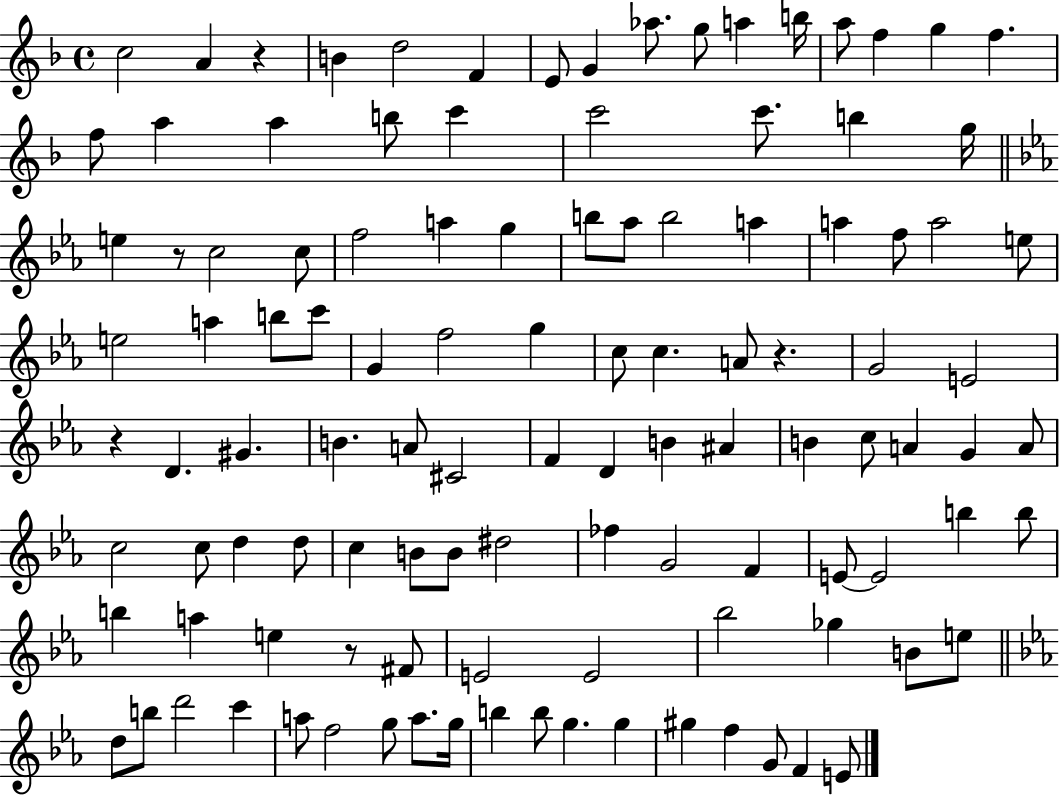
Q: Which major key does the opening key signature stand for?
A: F major